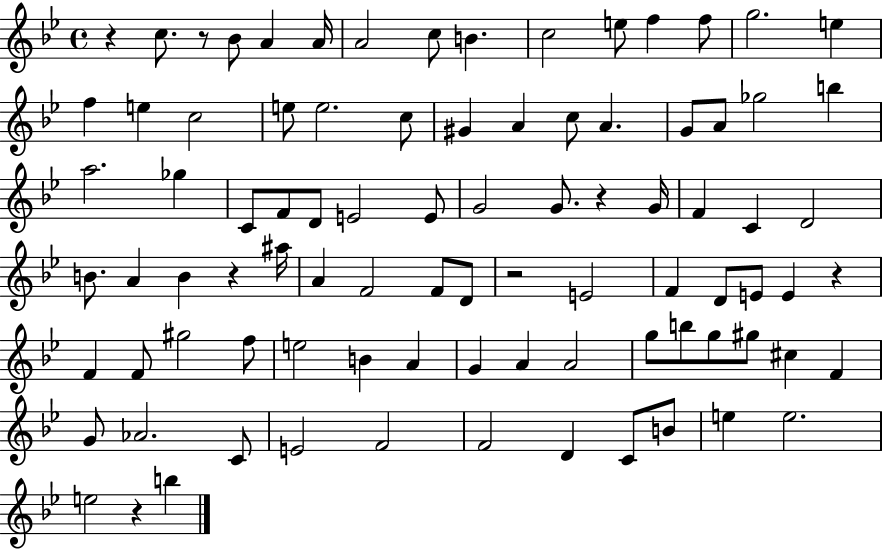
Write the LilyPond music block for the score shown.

{
  \clef treble
  \time 4/4
  \defaultTimeSignature
  \key bes \major
  r4 c''8. r8 bes'8 a'4 a'16 | a'2 c''8 b'4. | c''2 e''8 f''4 f''8 | g''2. e''4 | \break f''4 e''4 c''2 | e''8 e''2. c''8 | gis'4 a'4 c''8 a'4. | g'8 a'8 ges''2 b''4 | \break a''2. ges''4 | c'8 f'8 d'8 e'2 e'8 | g'2 g'8. r4 g'16 | f'4 c'4 d'2 | \break b'8. a'4 b'4 r4 ais''16 | a'4 f'2 f'8 d'8 | r2 e'2 | f'4 d'8 e'8 e'4 r4 | \break f'4 f'8 gis''2 f''8 | e''2 b'4 a'4 | g'4 a'4 a'2 | g''8 b''8 g''8 gis''8 cis''4 f'4 | \break g'8 aes'2. c'8 | e'2 f'2 | f'2 d'4 c'8 b'8 | e''4 e''2. | \break e''2 r4 b''4 | \bar "|."
}